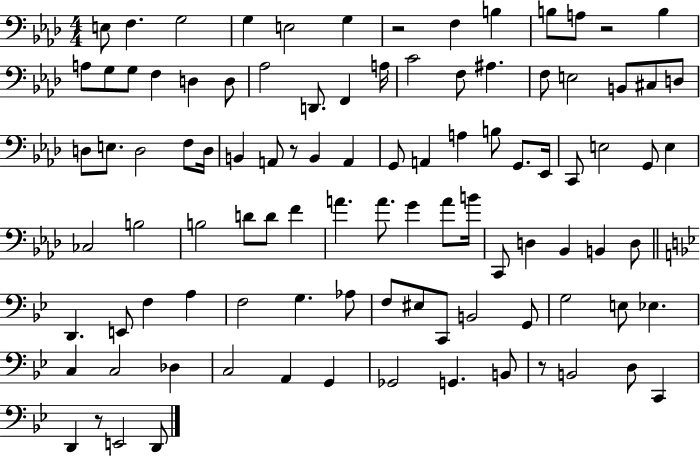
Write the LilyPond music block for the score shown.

{
  \clef bass
  \numericTimeSignature
  \time 4/4
  \key aes \major
  e8 f4. g2 | g4 e2 g4 | r2 f4 b4 | b8 a8 r2 b4 | \break a8 g8 g8 f4 d4 d8 | aes2 d,8. f,4 a16 | c'2 f8 ais4. | f8 e2 b,8 cis8 d8 | \break d8 e8. d2 f8 d16 | b,4 a,8 r8 b,4 a,4 | g,8 a,4 a4 b8 g,8. ees,16 | c,8 e2 g,8 e4 | \break ces2 b2 | b2 d'8 d'8 f'4 | a'4. a'8. g'4 a'8 b'16 | c,8 d4 bes,4 b,4 d8 | \break \bar "||" \break \key g \minor d,4. e,8 f4 a4 | f2 g4. aes8 | f8 eis8 c,8 b,2 g,8 | g2 e8 ees4. | \break c4 c2 des4 | c2 a,4 g,4 | ges,2 g,4. b,8 | r8 b,2 d8 c,4 | \break d,4 r8 e,2 d,8 | \bar "|."
}